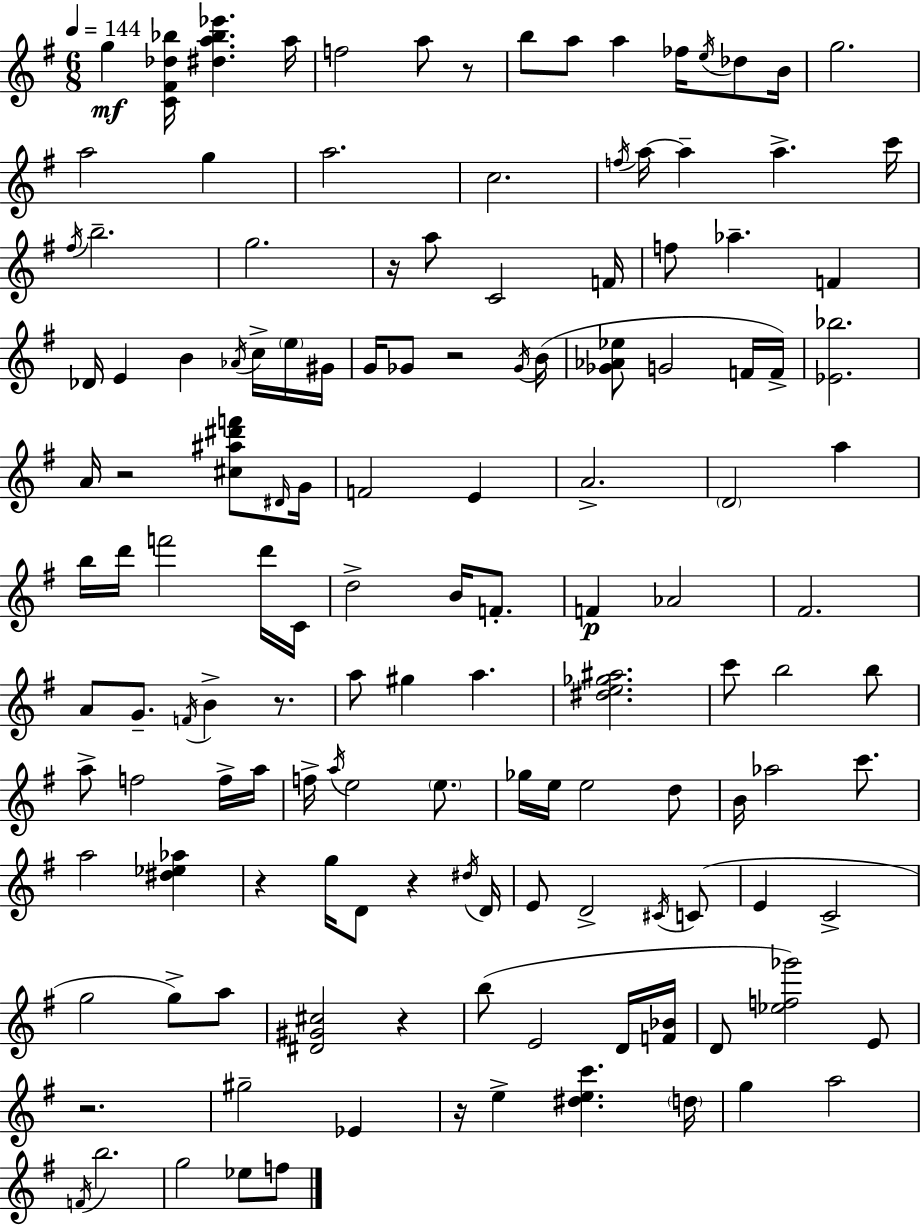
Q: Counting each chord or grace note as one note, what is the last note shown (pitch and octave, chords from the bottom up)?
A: F5